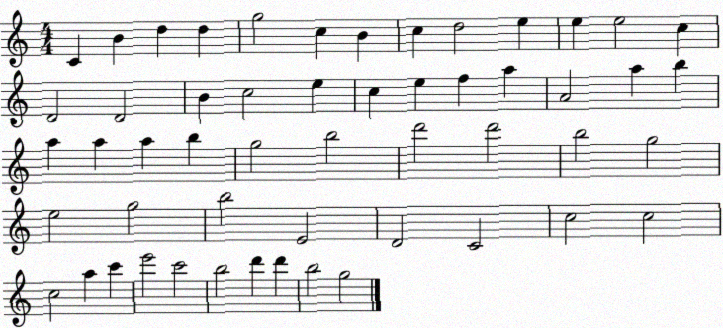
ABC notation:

X:1
T:
M:4/4
L:1/8
K:C
C2 B2 d2 d2 | g4 c2 B2 | c2 d4 e2 | e2 e4 c2 |
D4 D4 | B2 c4 e2 | c2 e2 f2 a2 | A4 a2 b2 |
a2 a2 a2 b2 | g4 b4 | d'4 d'4 | b4 g4 |
e4 g4 | b4 E4 | D4 C4 | c4 c4 |
c4 a2 c'2 | e'4 c'4 | b4 d'2 d'2 | b4 g4 |]